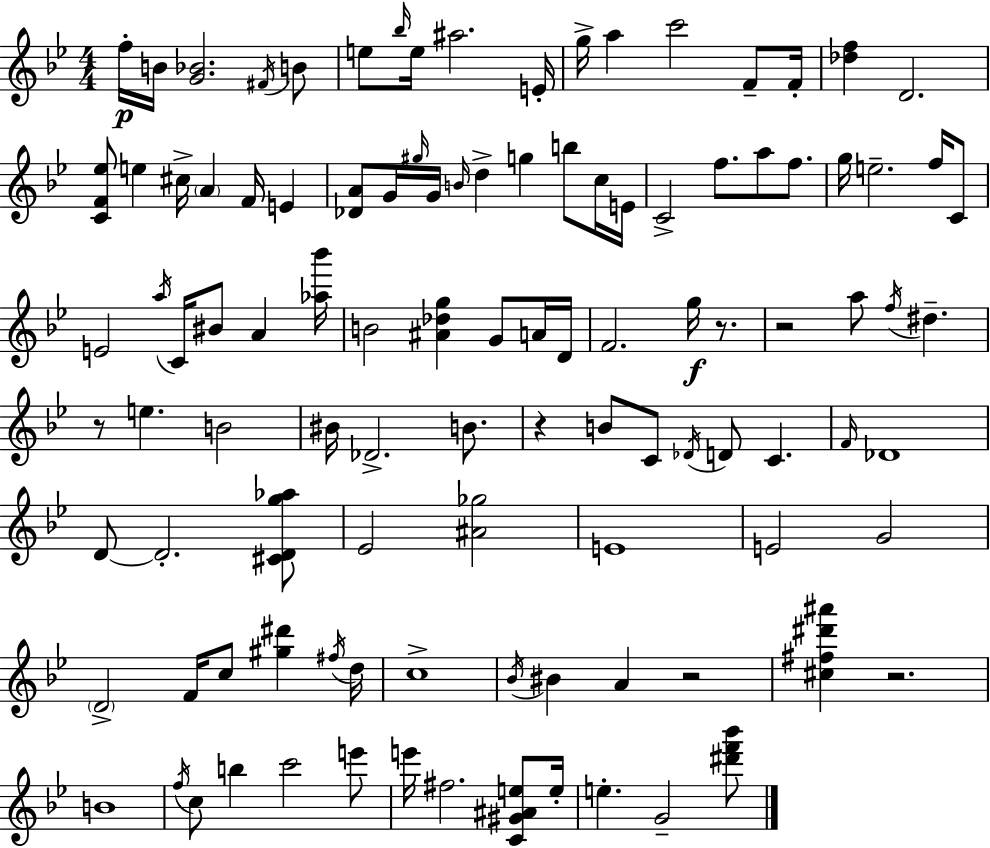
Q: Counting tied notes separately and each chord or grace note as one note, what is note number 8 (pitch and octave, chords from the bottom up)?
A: E5